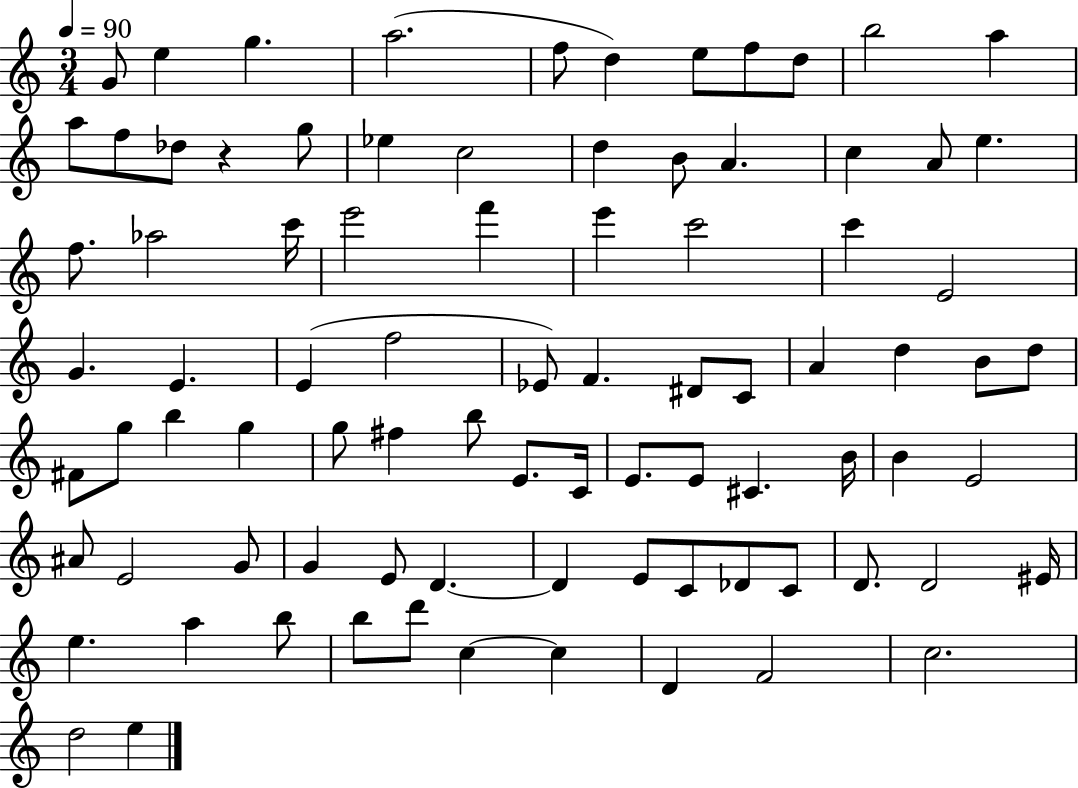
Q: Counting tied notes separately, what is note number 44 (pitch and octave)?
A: D5